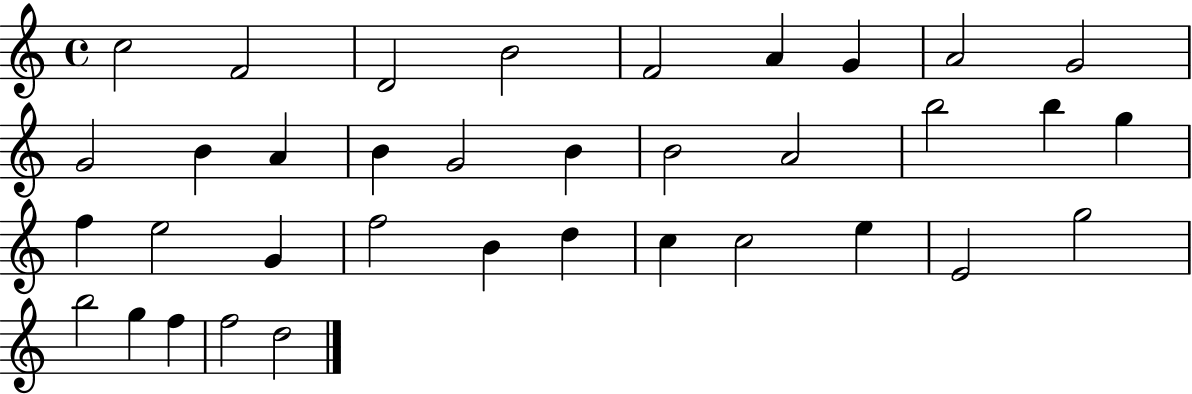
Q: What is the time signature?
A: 4/4